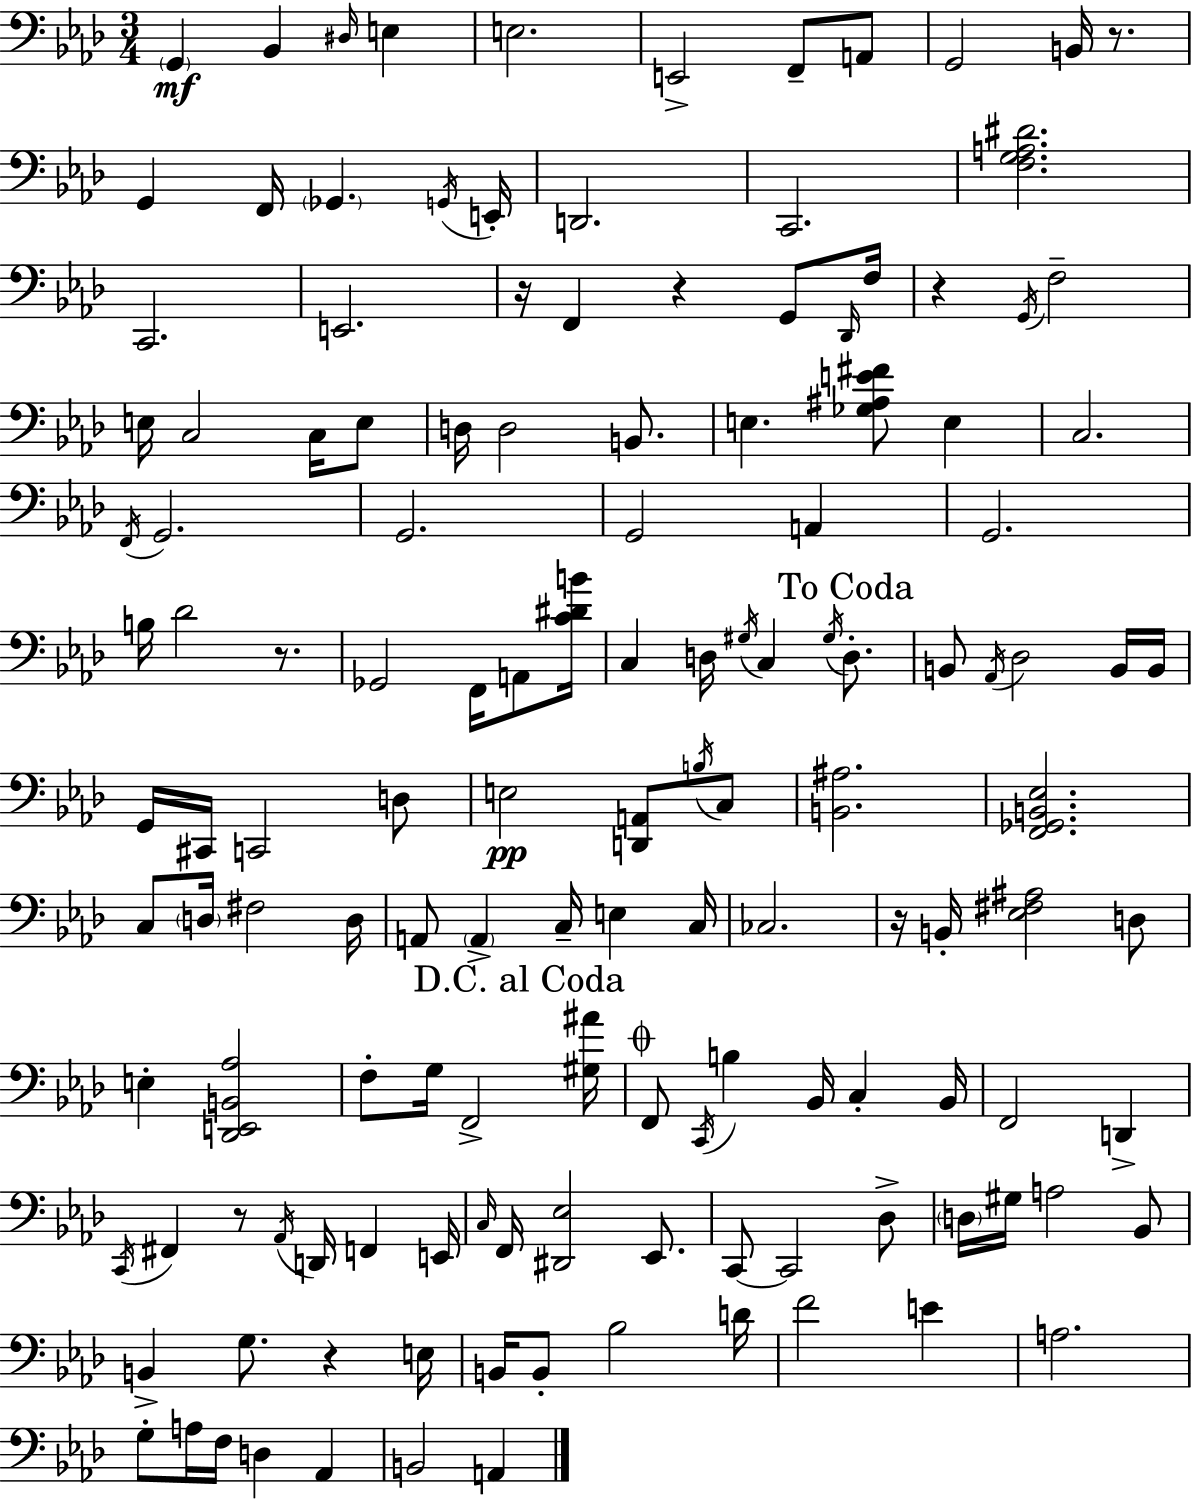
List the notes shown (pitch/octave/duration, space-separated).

G2/q Bb2/q {D#3/s} E3/q E3/h. E2/h F2/e A2/e G2/h B2/s R/e. G2/q F2/s Gb2/q. {G2/s} E2/s D2/h. C2/h. [F3,G3,A3,D#4]/h. C2/h. E2/h. R/s F2/q R/q G2/e {Db2/s} F3/s R/q {G2/s} F3/h E3/s C3/h C3/s E3/e D3/s D3/h B2/e. E3/q. [Gb3,A#3,E4,F#4]/e E3/q C3/h. {F2/s} G2/h. G2/h. G2/h A2/q G2/h. B3/s Db4/h R/e. Gb2/h F2/s A2/e [C4,D#4,B4]/s C3/q D3/s {G#3/s} C3/q {G#3/s} D3/e. B2/e {Ab2/s} Db3/h B2/s B2/s G2/s C#2/s C2/h D3/e E3/h [D2,A2]/e {B3/s} C3/e [B2,A#3]/h. [F2,Gb2,B2,Eb3]/h. C3/e D3/s F#3/h D3/s A2/e A2/q C3/s E3/q C3/s Cb3/h. R/s B2/s [Eb3,F#3,A#3]/h D3/e E3/q [Db2,E2,B2,Ab3]/h F3/e G3/s F2/h [G#3,A#4]/s F2/e {C2/s} B3/q Bb2/s C3/q Bb2/s F2/h D2/q {C2/s} F#2/q R/e {Ab2/s} D2/s F2/q E2/s {C3/s} F2/s [D#2,Eb3]/h Eb2/e. C2/e C2/h Db3/e D3/s G#3/s A3/h Bb2/e B2/q G3/e. R/q E3/s B2/s B2/e Bb3/h D4/s F4/h E4/q A3/h. G3/e A3/s F3/s D3/q Ab2/q B2/h A2/q